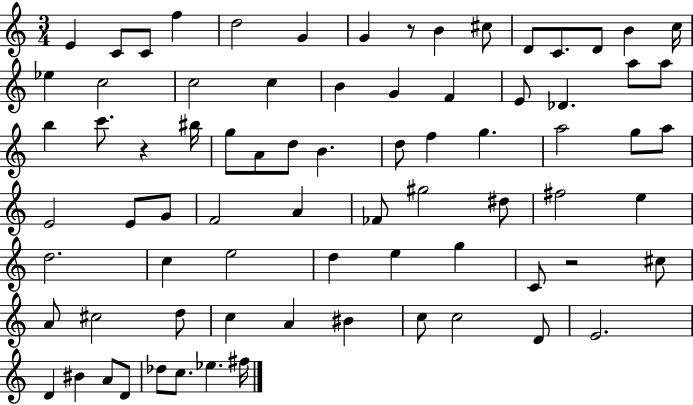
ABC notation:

X:1
T:
M:3/4
L:1/8
K:C
E2 C C f2 | d4 G2 | G2 z B2 ^c | D C3/2 D B2 c/2 |
_e2 c4 | c4 c2 | B2 G2 F2 | E _D3 a a |
b2 c'3/2 z2 ^b/2 | g A d B3 | d f2 g3 | a4 g a |
E4 E G | F4 A2 | _F ^g4 ^d | ^f4 e2 |
d6 | c2 e4 | d2 e2 g2 | C z4 ^c |
A ^c4 d | c2 A2 ^B2 | c c4 D | E6 |
D2 ^B2 A D | _d c3/2 _e3 ^f/2 |]